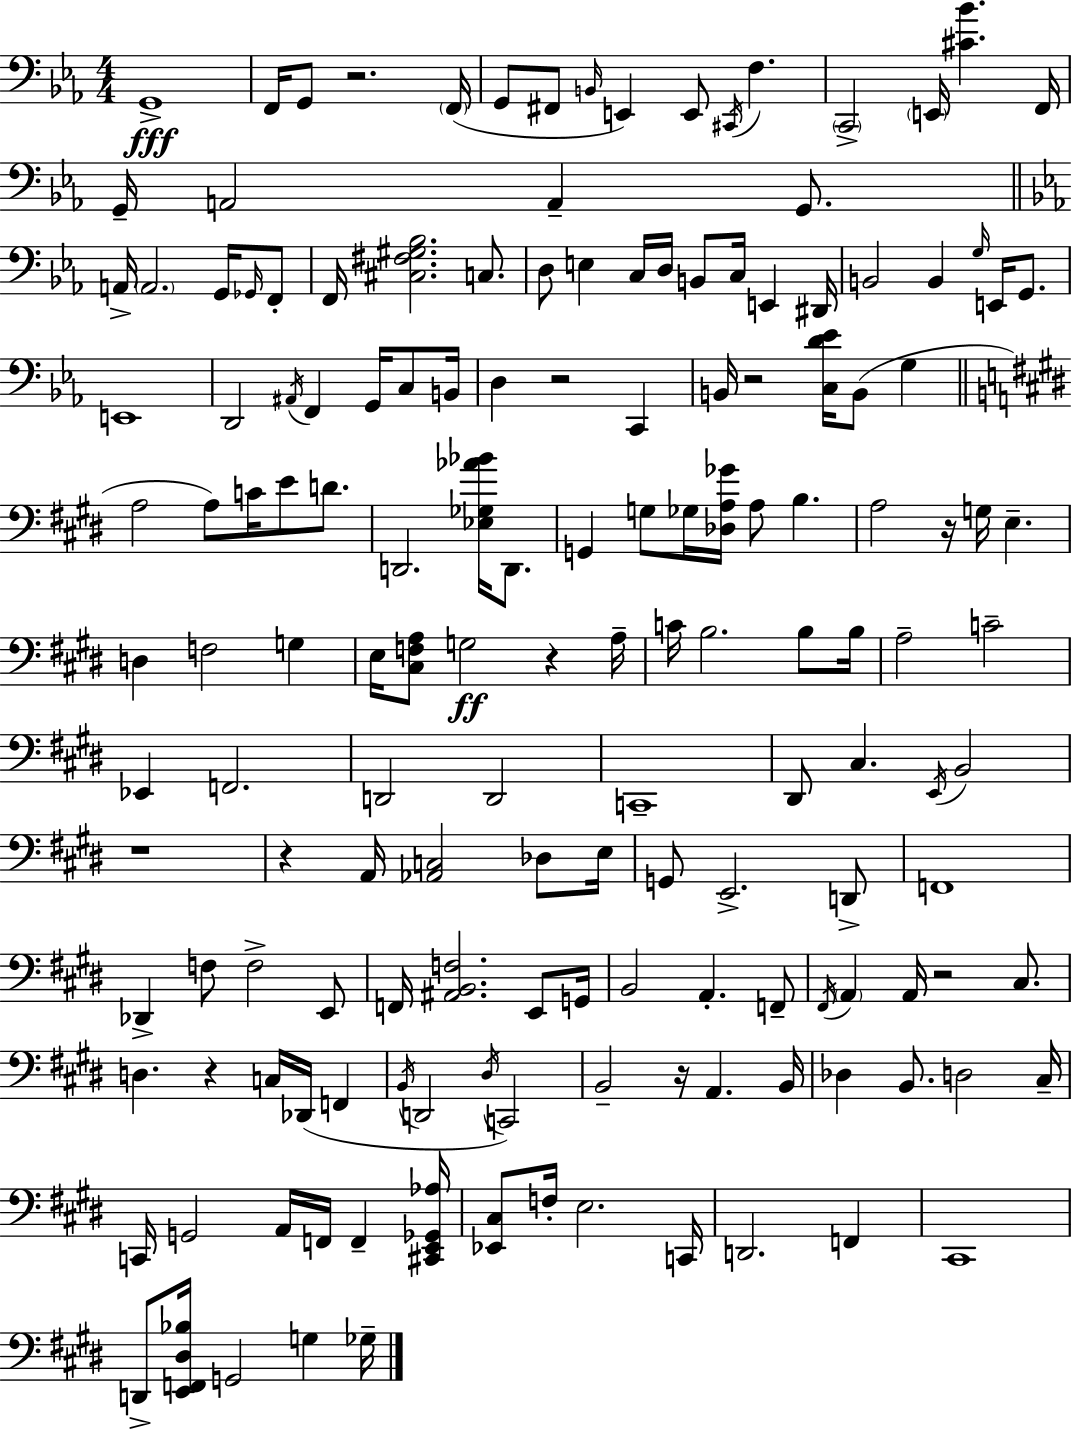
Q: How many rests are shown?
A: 10